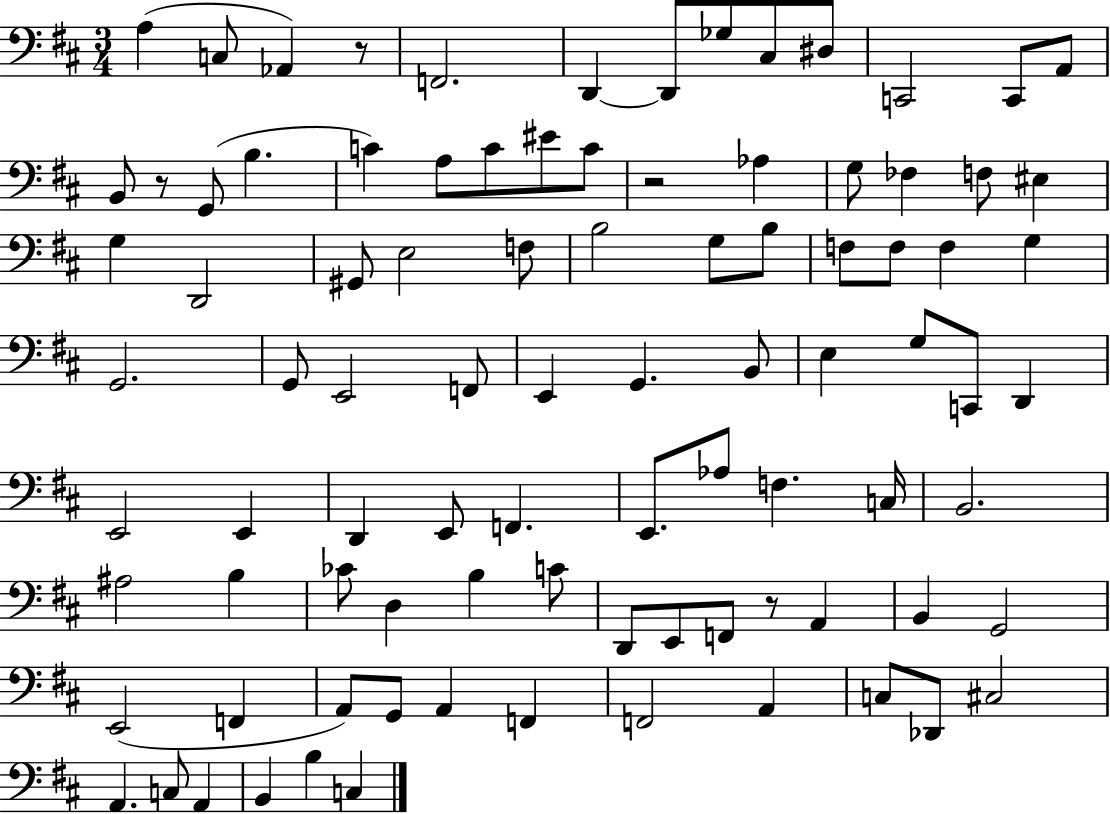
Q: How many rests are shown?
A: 4